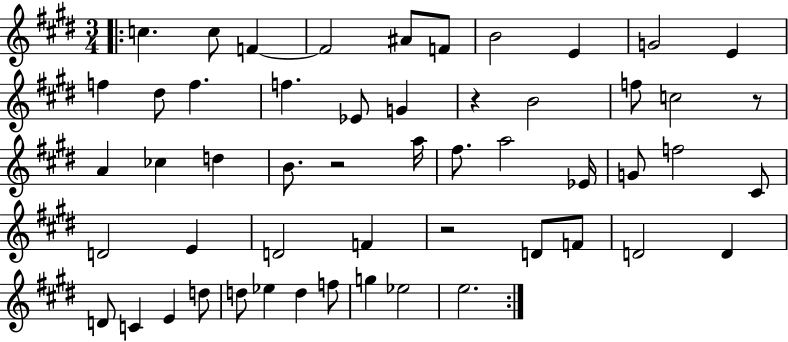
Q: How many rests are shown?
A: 4